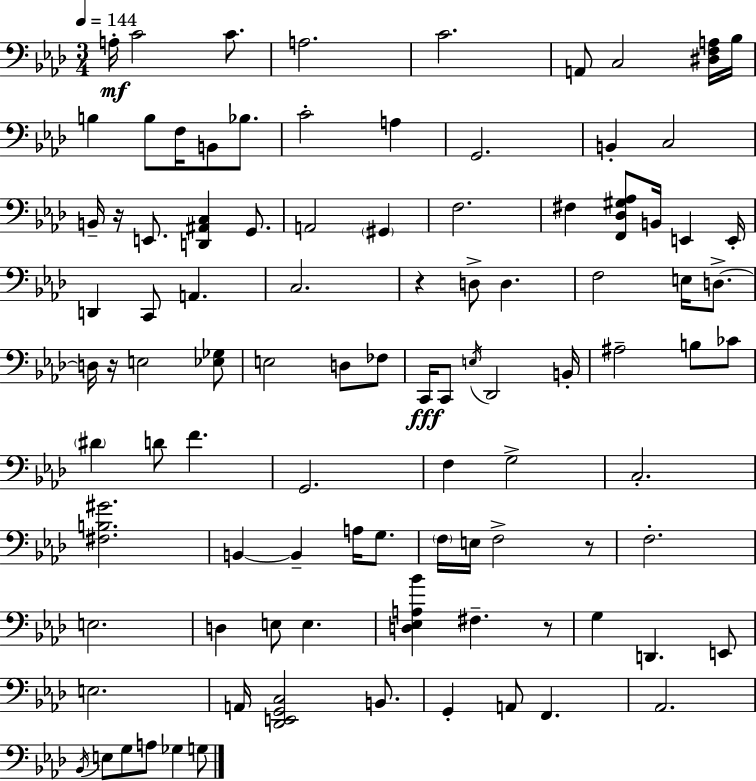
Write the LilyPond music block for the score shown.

{
  \clef bass
  \numericTimeSignature
  \time 3/4
  \key aes \major
  \tempo 4 = 144
  a16-.\mf c'2 c'8. | a2. | c'2. | a,8 c2 <dis f a>16 bes16 | \break b4 b8 f16 b,8 bes8. | c'2-. a4 | g,2. | b,4-. c2 | \break b,16-- r16 e,8. <d, ais, c>4 g,8. | a,2 \parenthesize gis,4 | f2. | fis4 <f, des gis aes>8 b,16 e,4 e,16-. | \break d,4 c,8 a,4. | c2. | r4 d8-> d4. | f2 e16 d8.->~ | \break d16 r16 e2 <ees ges>8 | e2 d8 fes8 | c,16\fff c,8 \acciaccatura { e16 } des,2 b,16-. | ais2-- b8 ces'8 | \break \parenthesize dis'4 d'8 f'4. | g,2. | f4 g2-> | c2.-. | \break <fis b gis'>2. | b,4~ b,4-- a16 g8. | \parenthesize f16 e16 f2-> r8 | f2.-. | \break e2. | d4 e8 e4. | <d ees a bes'>4 fis4.-- r8 | g4 d,4. e,8 | \break e2. | a,16 <des, e, g, c>2 b,8. | g,4-. a,8 f,4. | aes,2. | \break \acciaccatura { bes,16 } e8 g8 a8 ges4 g8 | \bar "|."
}